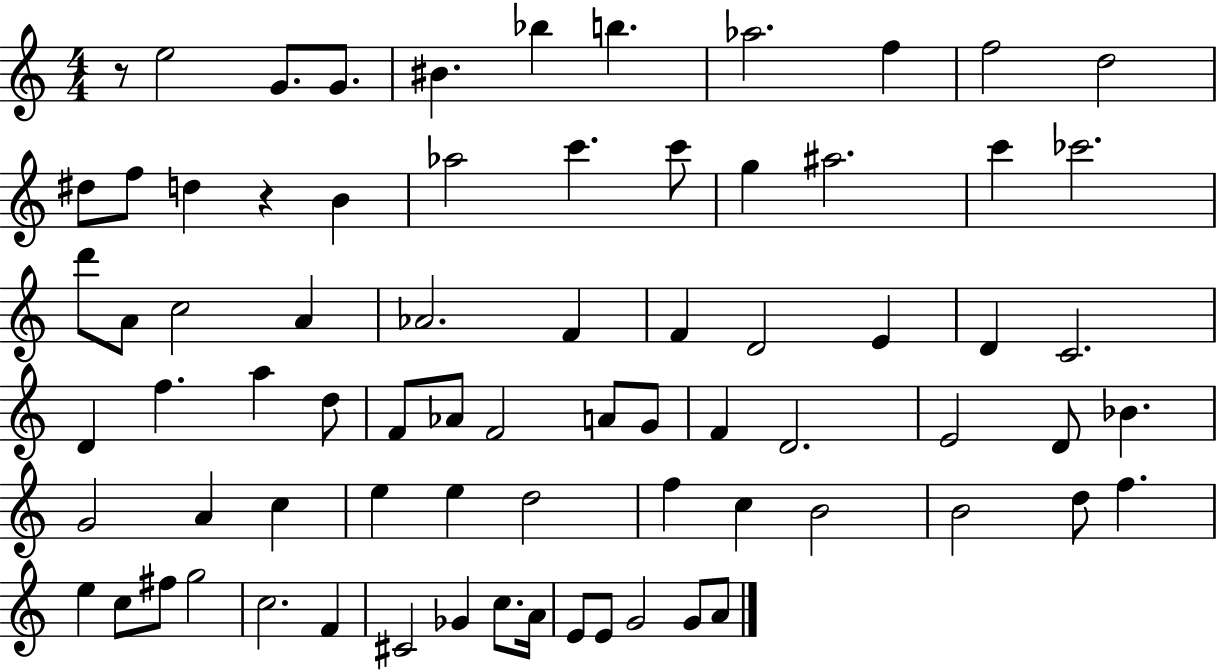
X:1
T:
M:4/4
L:1/8
K:C
z e4 G3/2 G3/2 | ^B3 _b2 =b3 | _a6 f2 | f4 d4 |
^d f =d2 z2 B2 | _a4 c'3 c' | g2 ^a6 | c'2 _c'6 |
d' A c4 A2 | _A6 F2 | F2 D4 E2 | D2 C6 |
D2 f3 a2 d | F _A F4 =A G | F2 D6 | E4 D _B3 |
G4 A2 c2 | e2 e2 d4 | f2 c2 B4 | B4 d f3 |
e2 c ^f g4 | c6 F2 | ^C4 _G2 =c3/2 A/2 | E E G4 G A |]